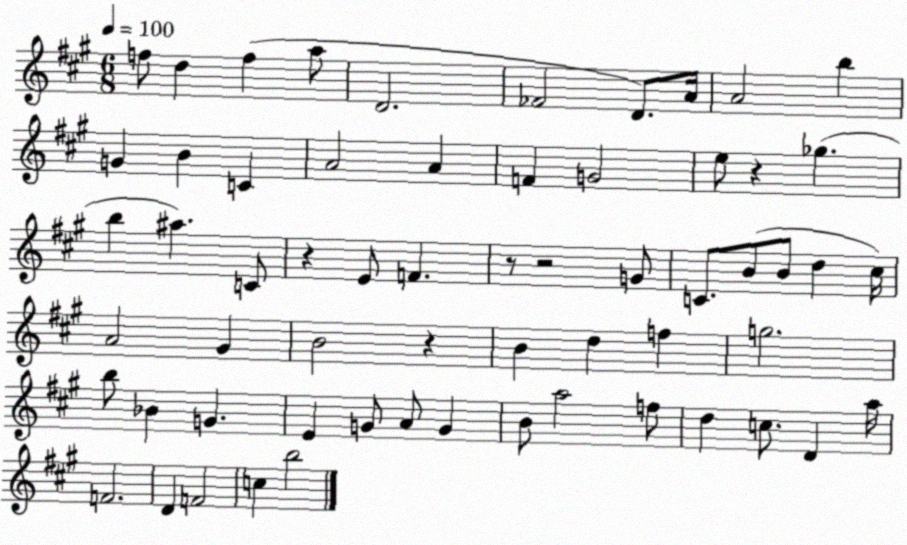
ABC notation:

X:1
T:
M:6/8
L:1/8
Q:1/4=100
K:A
=f d2 (=f2 a | D6 | _F4 D3/2) A/2 | A4 b2 |
=G2 B2 =C2 | A4 A2 | =F2 =G4 | e z2 (_g3 |
b2 ^a3) =C | z2 E =F3 | z z4 =G | =C3/2 (B B d2 ^c/2) |
A4 G2 | B4 z2 | B2 d2 =f2 | =g6 |
b _B2 =G3 | E2 =G A =G2 | B a4 =f | d2 =c3/2 D2 a/2 |
=F6 | D2 =F4 | =c2 b4 |]